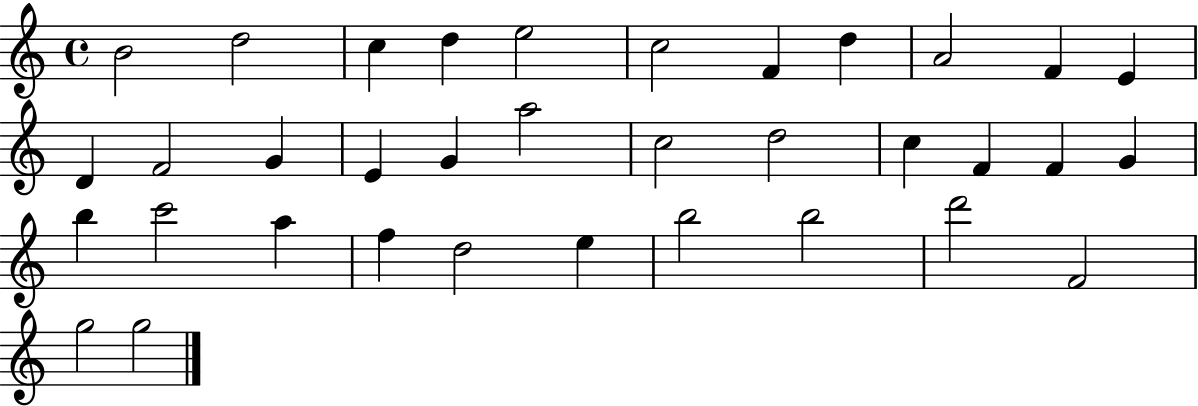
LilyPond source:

{
  \clef treble
  \time 4/4
  \defaultTimeSignature
  \key c \major
  b'2 d''2 | c''4 d''4 e''2 | c''2 f'4 d''4 | a'2 f'4 e'4 | \break d'4 f'2 g'4 | e'4 g'4 a''2 | c''2 d''2 | c''4 f'4 f'4 g'4 | \break b''4 c'''2 a''4 | f''4 d''2 e''4 | b''2 b''2 | d'''2 f'2 | \break g''2 g''2 | \bar "|."
}